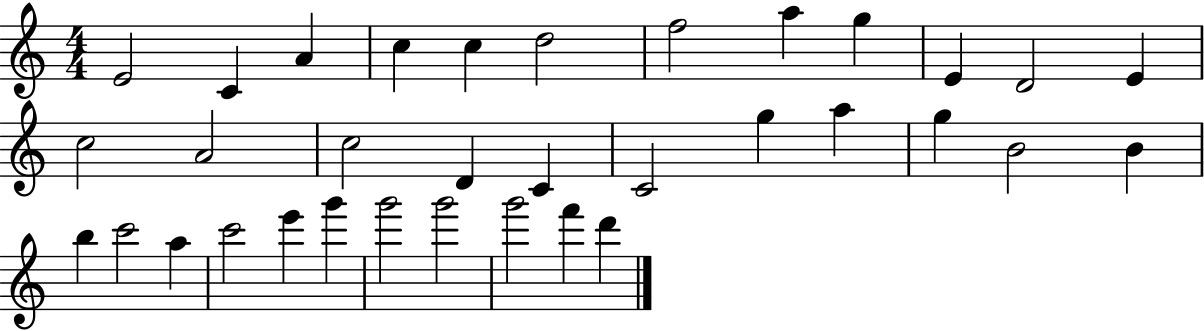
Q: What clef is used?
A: treble